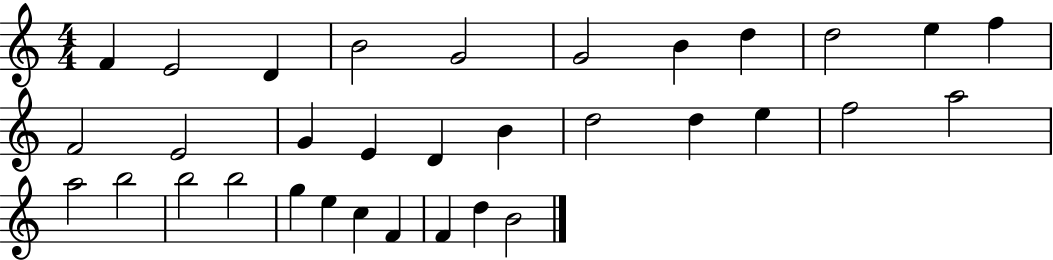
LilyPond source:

{
  \clef treble
  \numericTimeSignature
  \time 4/4
  \key c \major
  f'4 e'2 d'4 | b'2 g'2 | g'2 b'4 d''4 | d''2 e''4 f''4 | \break f'2 e'2 | g'4 e'4 d'4 b'4 | d''2 d''4 e''4 | f''2 a''2 | \break a''2 b''2 | b''2 b''2 | g''4 e''4 c''4 f'4 | f'4 d''4 b'2 | \break \bar "|."
}